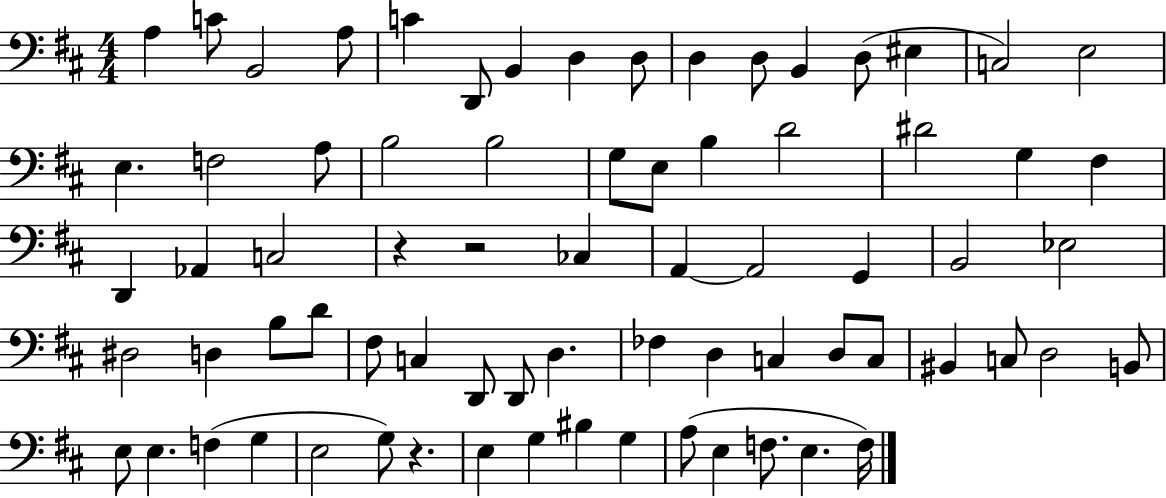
X:1
T:
M:4/4
L:1/8
K:D clef=bass
A,2 =C B,,4 A, | =C2 D,, B,,2 D,2 D, | D,2 D, B,,2 (D, ^E,2 | =C,4) E,4 |
E,3 =F,4 A, | B,4 B,4 | G, E, B,2 D4 | ^D4 G,2 F,2 |
D,,2 _A,,2 =C,4 | z2 z4 _C,2 | A,,2- A,,4 G,,2 | B,,4 _E,4 |
^D,4 =D,2 B, =D | F, =C,2 D,, D,, D,3 | _F,2 D,2 =C,2 D, =C, | ^B,,2 =C, D,4 =B,, |
E, E,3 (=F,2 G,2 | E,4 G,) z3 | E,2 G,2 ^B,2 G,2 | (A, E,2 =F,3/2 E,3 =F,/2) |]